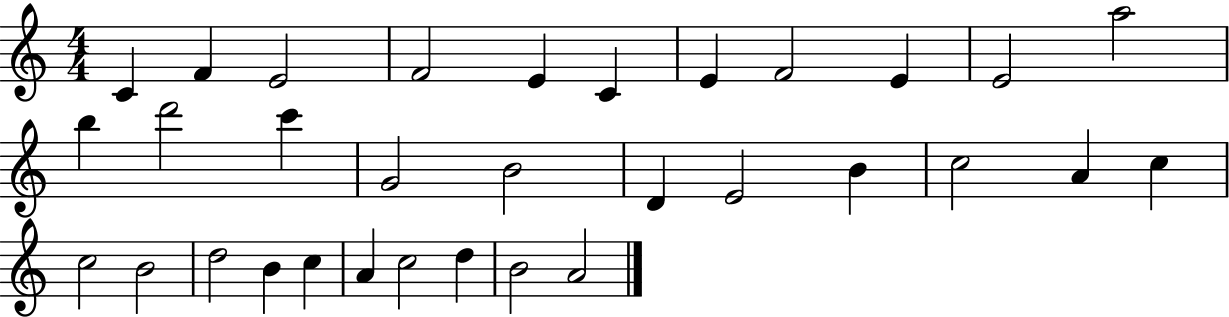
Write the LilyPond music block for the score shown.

{
  \clef treble
  \numericTimeSignature
  \time 4/4
  \key c \major
  c'4 f'4 e'2 | f'2 e'4 c'4 | e'4 f'2 e'4 | e'2 a''2 | \break b''4 d'''2 c'''4 | g'2 b'2 | d'4 e'2 b'4 | c''2 a'4 c''4 | \break c''2 b'2 | d''2 b'4 c''4 | a'4 c''2 d''4 | b'2 a'2 | \break \bar "|."
}